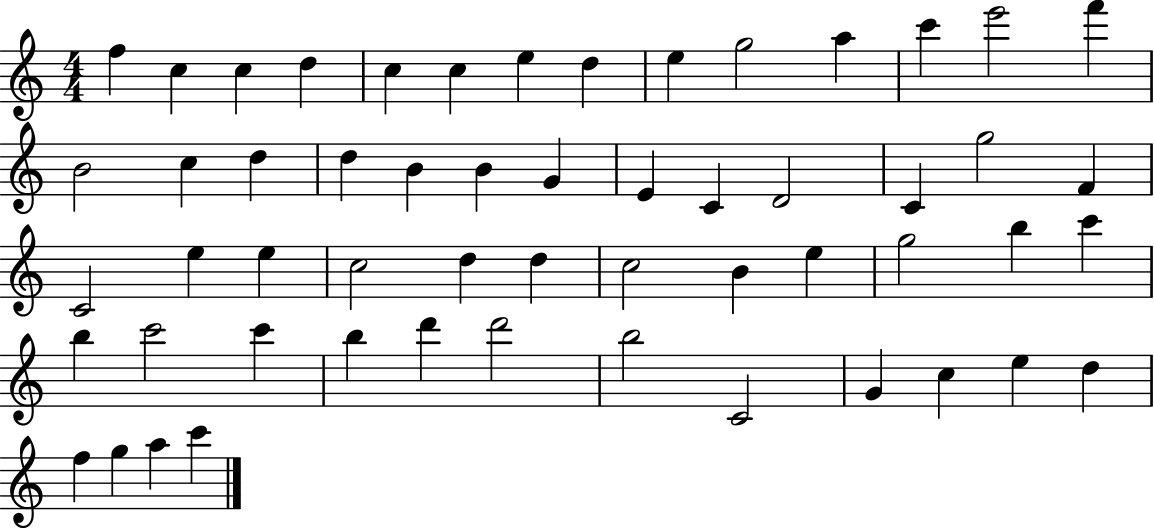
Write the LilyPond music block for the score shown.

{
  \clef treble
  \numericTimeSignature
  \time 4/4
  \key c \major
  f''4 c''4 c''4 d''4 | c''4 c''4 e''4 d''4 | e''4 g''2 a''4 | c'''4 e'''2 f'''4 | \break b'2 c''4 d''4 | d''4 b'4 b'4 g'4 | e'4 c'4 d'2 | c'4 g''2 f'4 | \break c'2 e''4 e''4 | c''2 d''4 d''4 | c''2 b'4 e''4 | g''2 b''4 c'''4 | \break b''4 c'''2 c'''4 | b''4 d'''4 d'''2 | b''2 c'2 | g'4 c''4 e''4 d''4 | \break f''4 g''4 a''4 c'''4 | \bar "|."
}